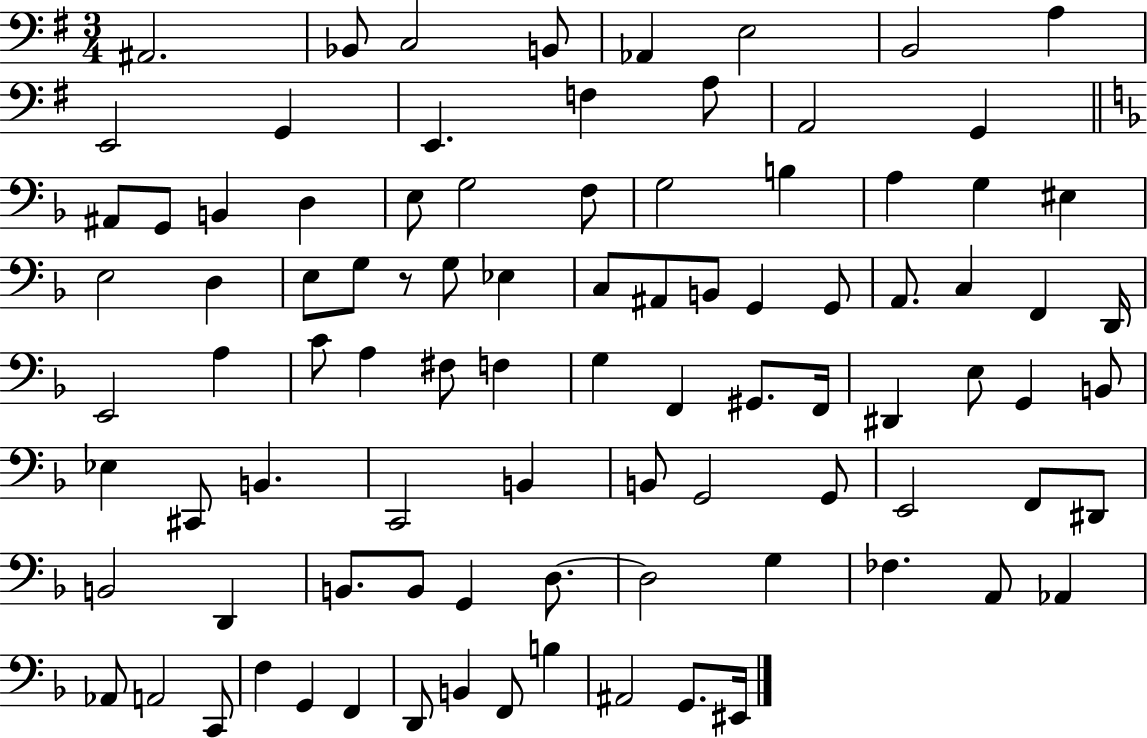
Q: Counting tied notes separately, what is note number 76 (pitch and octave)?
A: Fb3